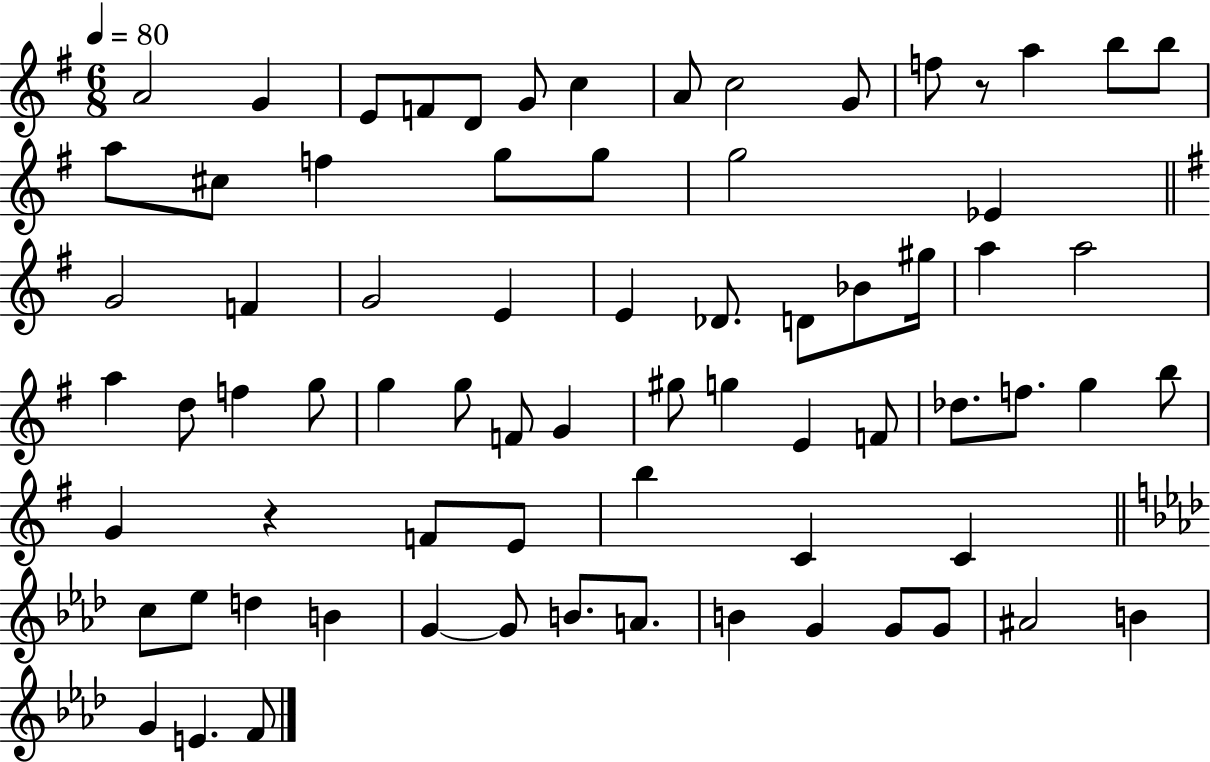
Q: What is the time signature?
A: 6/8